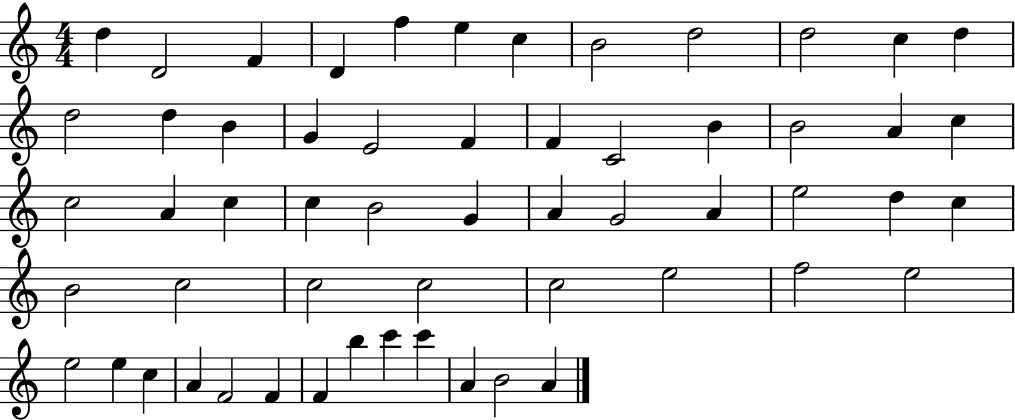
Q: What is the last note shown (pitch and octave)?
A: A4